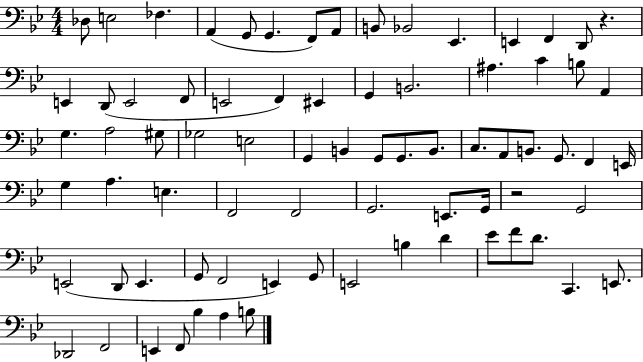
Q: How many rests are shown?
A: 2